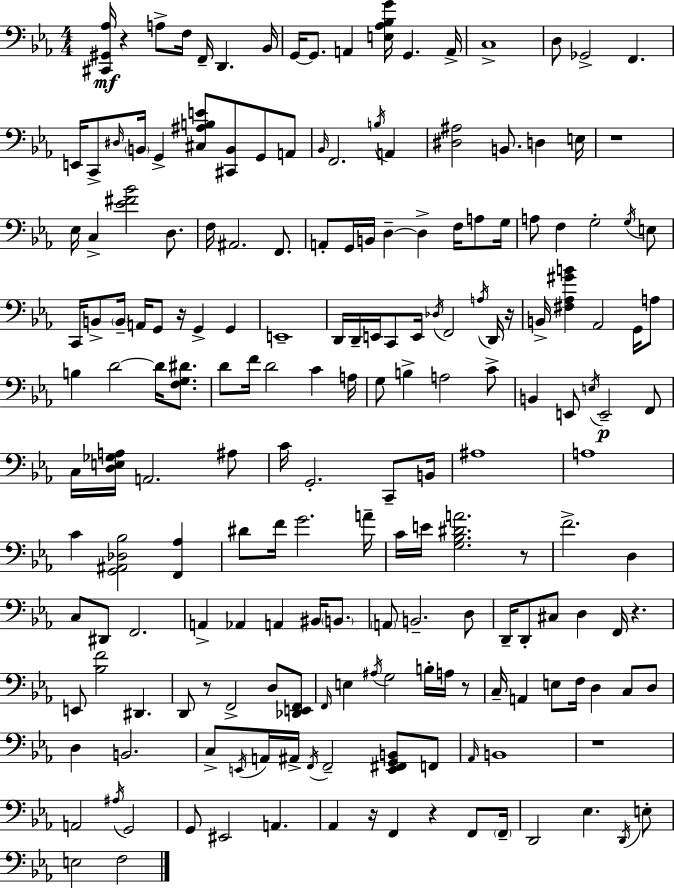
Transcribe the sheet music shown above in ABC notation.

X:1
T:
M:4/4
L:1/8
K:Cm clef=bass
!mf![^C,,^G,,A,]/2 z2 !accent!=A, F,/2 !tenuto!F,,/2 D,,3 B,,/2 | G,,/2- G,,3/2 =A,,2 [=E,_A,B,G]/2 G,,3 !accent!=A,,/2 | !accent!C,8 | D, !accent!_G,,4 F,,3 |
=E,,/2 !accent!C,, {^D,/2} =B,,/2 !accent!G,,2 [^C,^A,=B,=E] [^C,,=B,,] G,, =A,, | {B,,/2} F,,6 {/=B,/2} =A,,2 | [^D,^A,]4 =B,,3/2 =D,2 =E,/2 | z8 |
E,/2 !accent!C,2 [E^FB]4 D,3/2 | F,/2 ^A,,6 F,,3/2 | .=A,, G,,/2 =B,,/2 !tenuto!D,2- !accent!D,2 F,/2 =A, G,/2 | =A, F,2 .G,4 {/G,/2} =E, |
C,,/2 !accent!=B,, !tenuto!=B,,/2 =A,,/2 G,, z/2 !accent!G,,2 G,,2 | !tenuto!=E,,8 | D,,/2 !tenuto!D,,/2 =E,,/2 C,, =E,,/2 {/_D,/2} F,,4 {/=A,/2} =D,,/2 z/2 | !accent!=B,,/2 [^F,A,^G=B]2 A,,4 =G,,/2 =A, |
=B,2 D4- D/2 [F,G,^D]3/2 | D F/2 D4 C2 =A,/2 | G, !accent!=B,2 =A,4 !accent!C | =B,,2 =E,, {/=E,/2} !p!!tenuto!=E,,4 F,, |
C,/2 [D,=E,_G,=A,]/2 =A,,6 ^A, | C/2 .G,,6 !tenuto!C,, =B,,/2 | ^A,8 | =A,8 |
C2 [G,,^A,,_D,B,]4 [F,,_A,]2 | ^D F/2 G6 !tenuto!=A/2 | C/2 =E/2 [G,B,^D=A]6 z | !accent!F6 D,2 |
C, ^D,, F,,6 | !accent!=A,,2 _A,,2 =A,,2 ^B,,/2 =B,,3/2 | =A,, !tenuto!=B,,6 D, | !tenuto!D,,/2 .D,, ^C, D,2 F,,/2 z3 |
=E,, [B,F]4 ^D,,3 | D,, z !accent!F,,4 D, [_D,,=E,,F,,] | {F,,/2} =E,2 {/^A,/2} G,4 .=B,/2 =A,/2 z | !tenuto!C,/2 =A,,2 =E, F,/2 D,2 C, D, |
D,2 =B,,6 | !accent!C, {/=E,,/2} =A,,/2 !accent!^A,,/2 {/F,,/2} !tenuto!F,,4 [=E,,^F,,G,,=B,,] =F,, | {A,,/2} =B,,8 | z8 |
=A,,4 {/^A,/2} G,,4 | G,, ^E,,4 =A,,3 | A,,2 z/2 F,,2 z2 F,, !tenuto!F,,/2 | D,,4 E,3 {/D,,/2} .=E, |
=E,4 F,4 |]